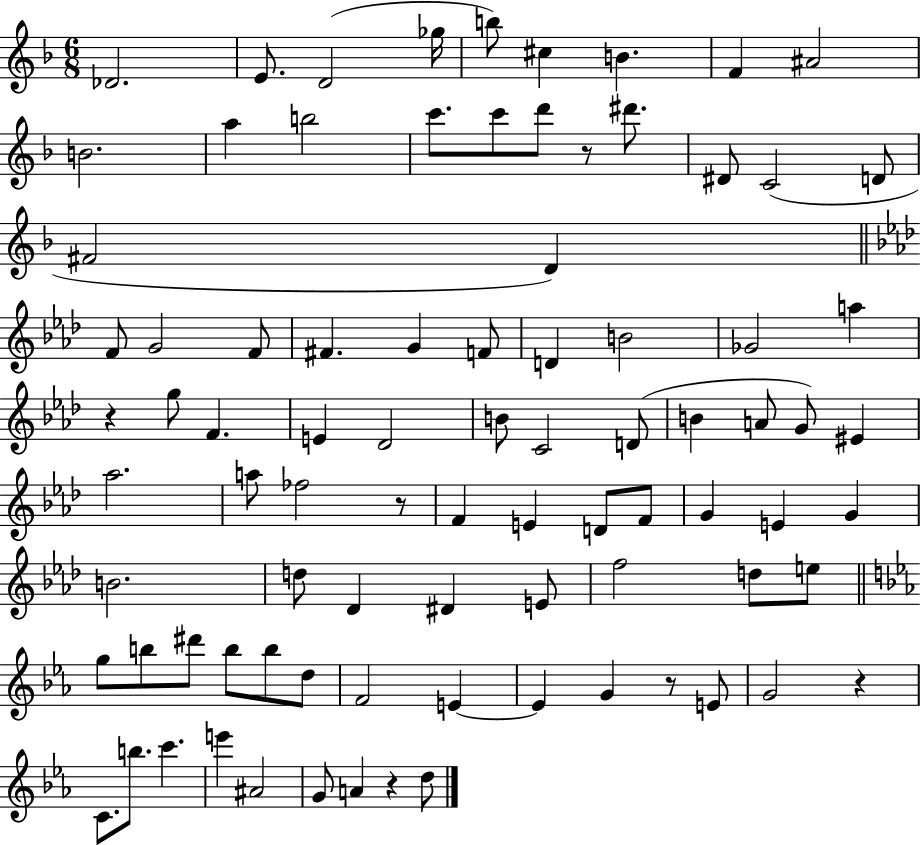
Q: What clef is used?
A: treble